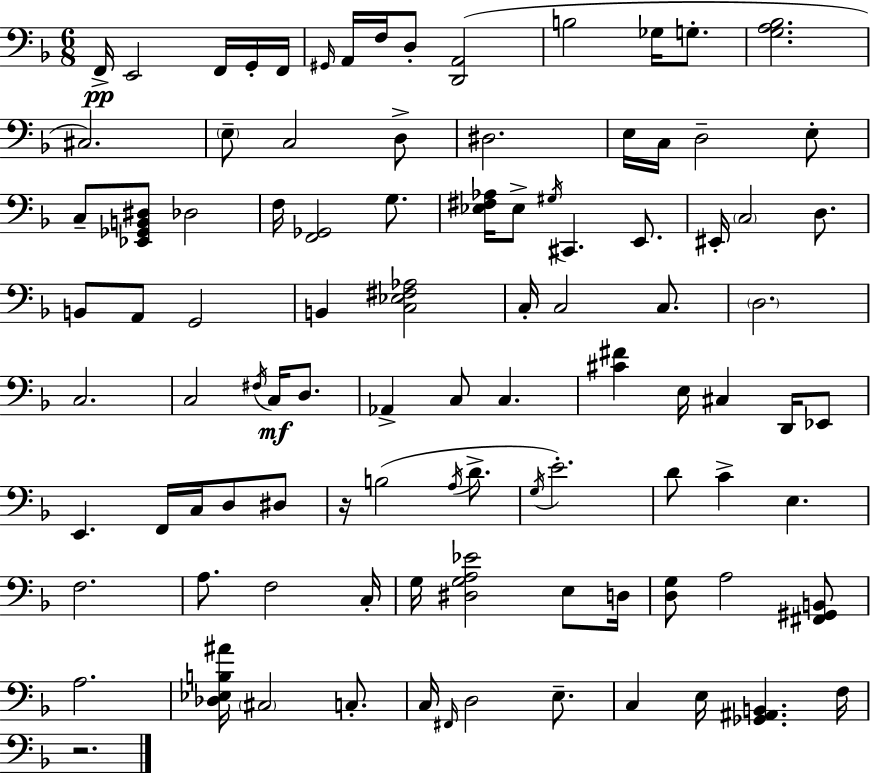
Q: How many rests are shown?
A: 2